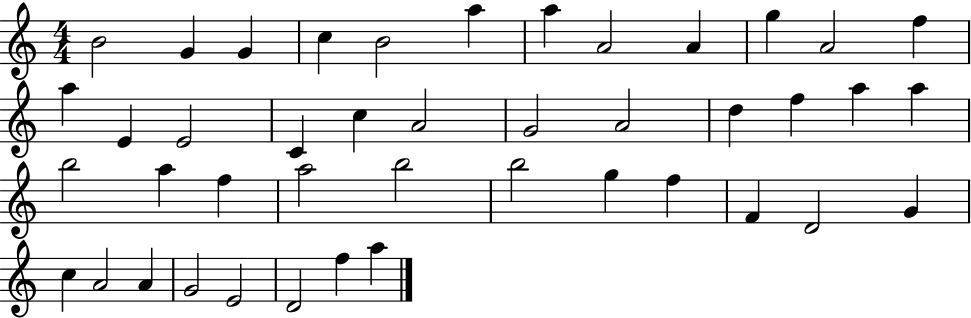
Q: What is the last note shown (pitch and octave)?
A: A5